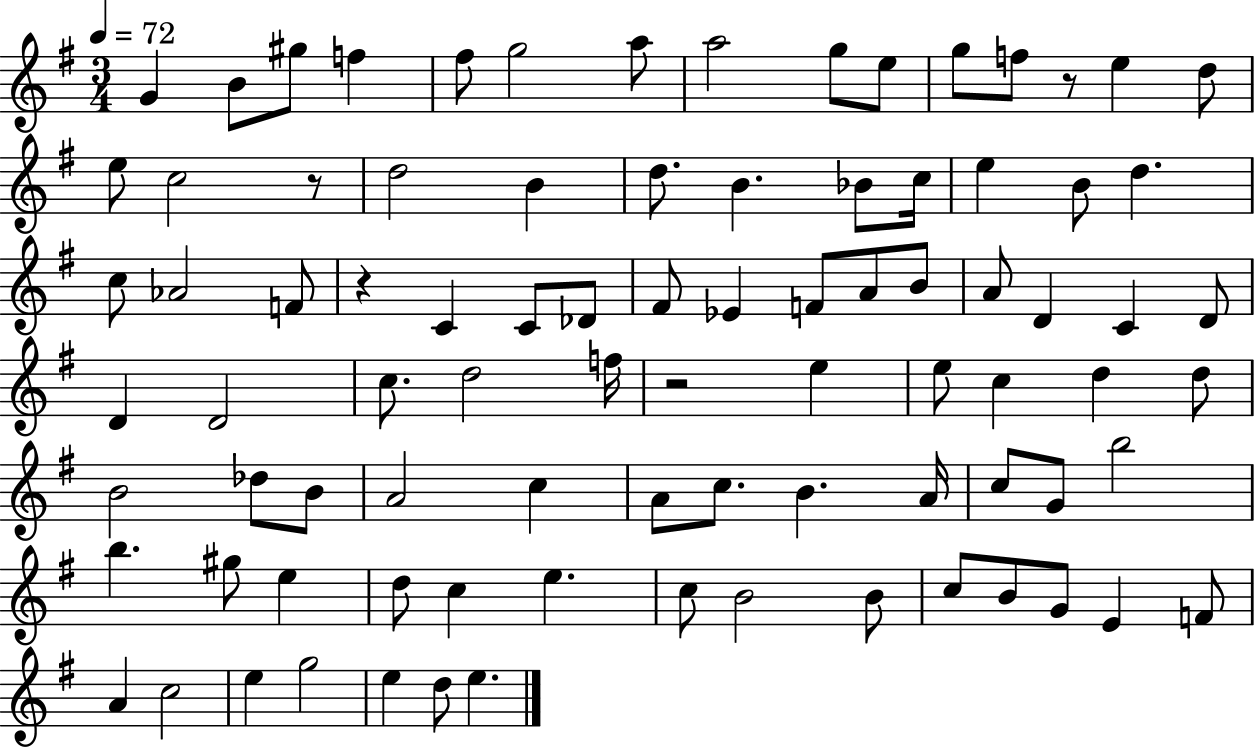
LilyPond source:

{
  \clef treble
  \numericTimeSignature
  \time 3/4
  \key g \major
  \tempo 4 = 72
  g'4 b'8 gis''8 f''4 | fis''8 g''2 a''8 | a''2 g''8 e''8 | g''8 f''8 r8 e''4 d''8 | \break e''8 c''2 r8 | d''2 b'4 | d''8. b'4. bes'8 c''16 | e''4 b'8 d''4. | \break c''8 aes'2 f'8 | r4 c'4 c'8 des'8 | fis'8 ees'4 f'8 a'8 b'8 | a'8 d'4 c'4 d'8 | \break d'4 d'2 | c''8. d''2 f''16 | r2 e''4 | e''8 c''4 d''4 d''8 | \break b'2 des''8 b'8 | a'2 c''4 | a'8 c''8. b'4. a'16 | c''8 g'8 b''2 | \break b''4. gis''8 e''4 | d''8 c''4 e''4. | c''8 b'2 b'8 | c''8 b'8 g'8 e'4 f'8 | \break a'4 c''2 | e''4 g''2 | e''4 d''8 e''4. | \bar "|."
}